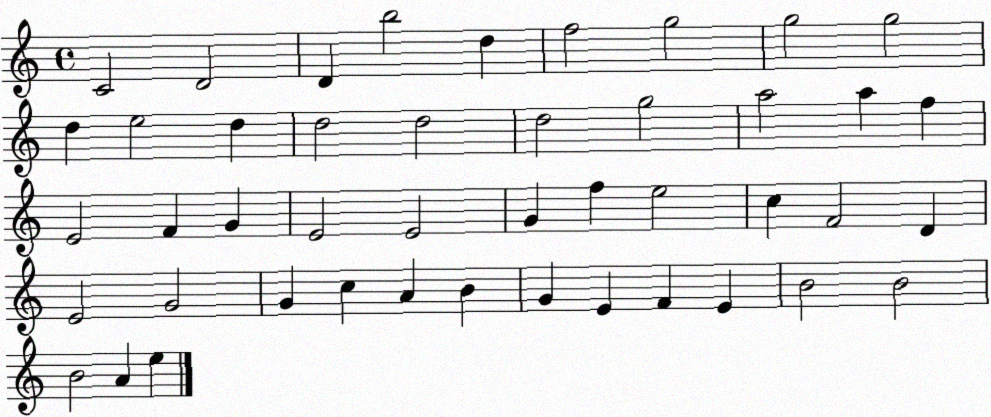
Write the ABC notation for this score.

X:1
T:
M:C
L:1/8
K:C
C4 D4 | D2 b4 d2 | f4 g4 | g4 g4 |
d2 e4 d2 | d4 d4 | d4 g4 | a4 a2 f2 |
E4 F2 G2 | E4 E4 | G2 f2 e4 | c2 F4 D2 |
E4 G4 | G2 c2 A2 B2 | G2 E2 F2 E2 | B4 B4 |
B4 A2 e2 |]